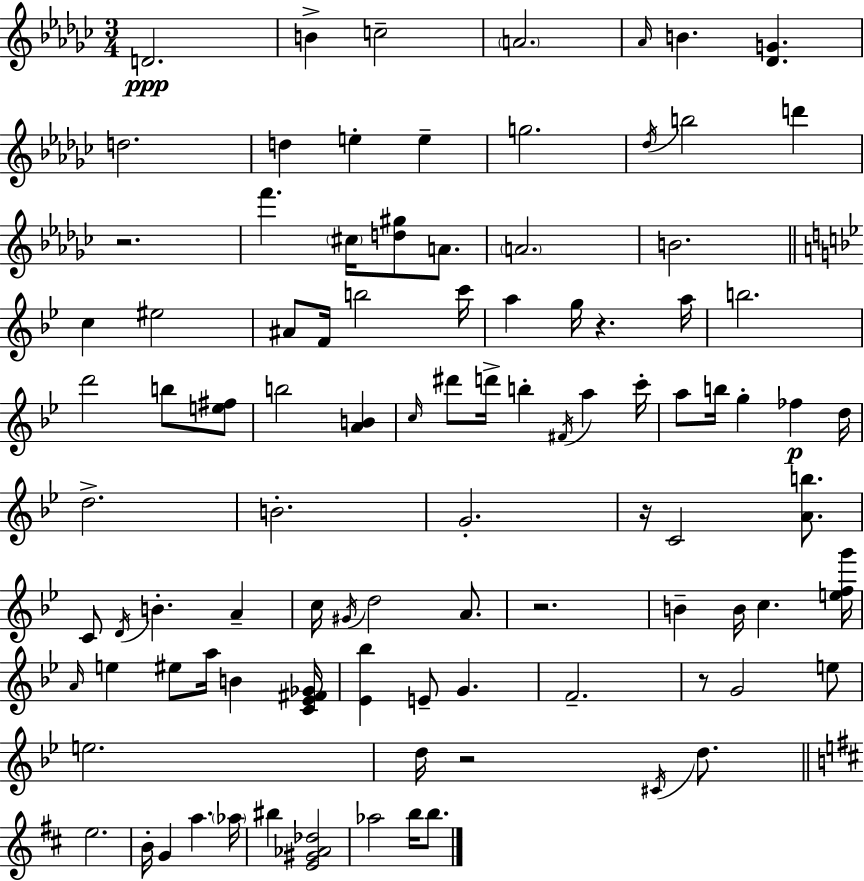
D4/h. B4/q C5/h A4/h. {Ab4/s} B4/q. [Db4,G4]/q. D5/h. D5/q E5/q E5/q G5/h. {Db5/s} B5/h D6/q R/h. F6/q. C#5/s [D5,G#5]/e A4/e. A4/h. B4/h. C5/q E#5/h A#4/e F4/s B5/h C6/s A5/q G5/s R/q. A5/s B5/h. D6/h B5/e [E5,F#5]/e B5/h [A4,B4]/q {C5/s} D#6/e D6/s B5/q {F#4/s} A5/q C6/s A5/e B5/s G5/q Fb5/q D5/s D5/h. B4/h. G4/h. R/s C4/h [A4,B5]/e. C4/e {D4/s} B4/q. A4/q C5/s {G#4/s} D5/h A4/e. R/h. B4/q B4/s C5/q. [E5,F5,G6]/s {A4/s} E5/q E#5/e A5/s B4/q [C4,Eb4,F#4,Gb4]/s [Eb4,Bb5]/q E4/e G4/q. F4/h. R/e G4/h E5/e E5/h. D5/s R/h {C#4/s} D5/e. E5/h. B4/s G4/q A5/q. Ab5/s B#5/q [E4,G#4,Ab4,Db5]/h Ab5/h B5/s B5/e.